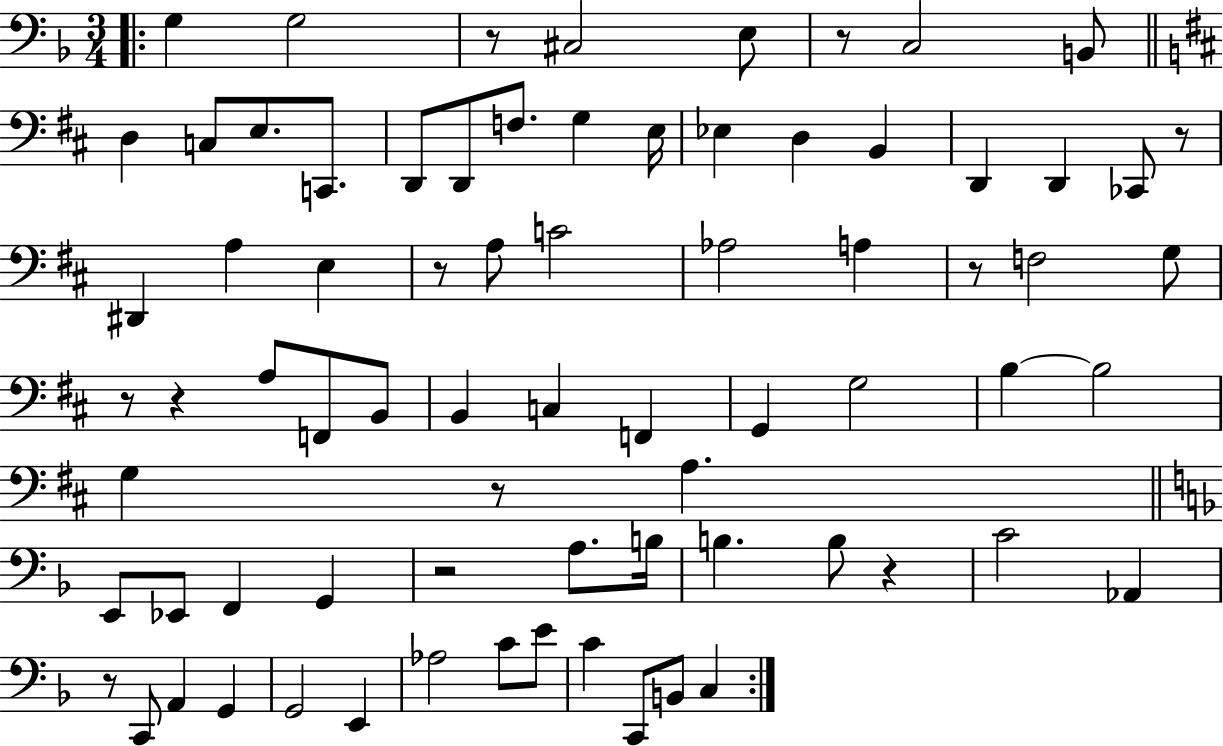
G3/q G3/h R/e C#3/h E3/e R/e C3/h B2/e D3/q C3/e E3/e. C2/e. D2/e D2/e F3/e. G3/q E3/s Eb3/q D3/q B2/q D2/q D2/q Cb2/e R/e D#2/q A3/q E3/q R/e A3/e C4/h Ab3/h A3/q R/e F3/h G3/e R/e R/q A3/e F2/e B2/e B2/q C3/q F2/q G2/q G3/h B3/q B3/h G3/q R/e A3/q. E2/e Eb2/e F2/q G2/q R/h A3/e. B3/s B3/q. B3/e R/q C4/h Ab2/q R/e C2/e A2/q G2/q G2/h E2/q Ab3/h C4/e E4/e C4/q C2/e B2/e C3/q